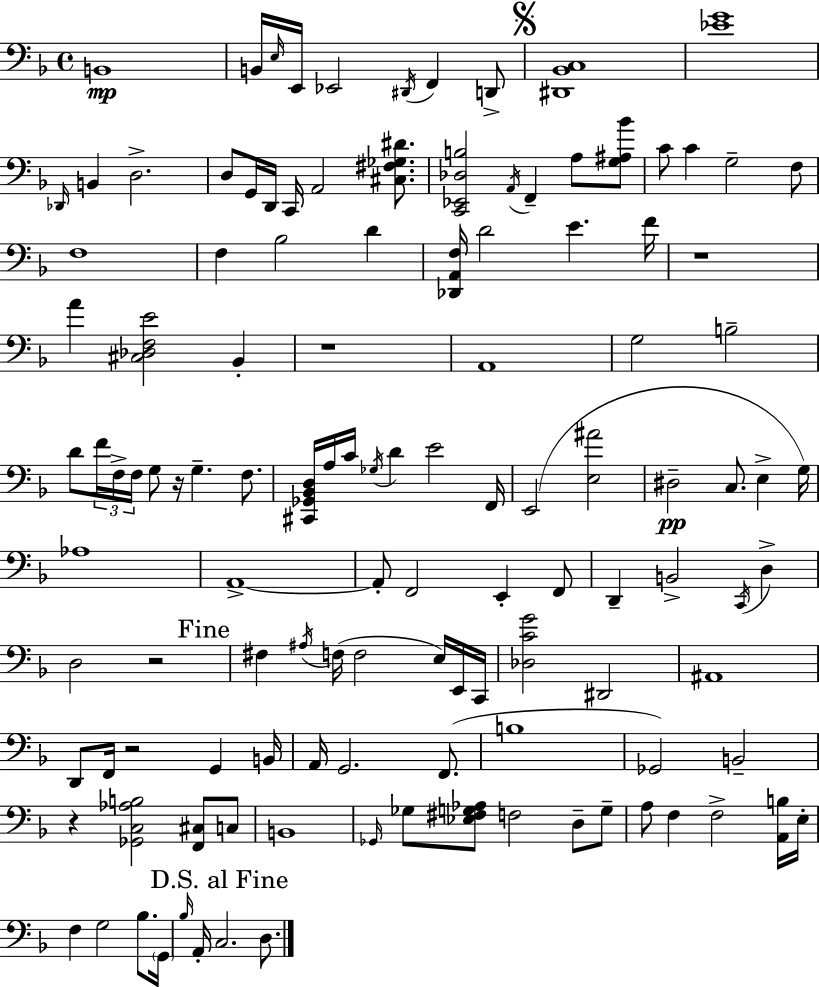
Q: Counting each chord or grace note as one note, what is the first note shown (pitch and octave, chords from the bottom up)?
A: B2